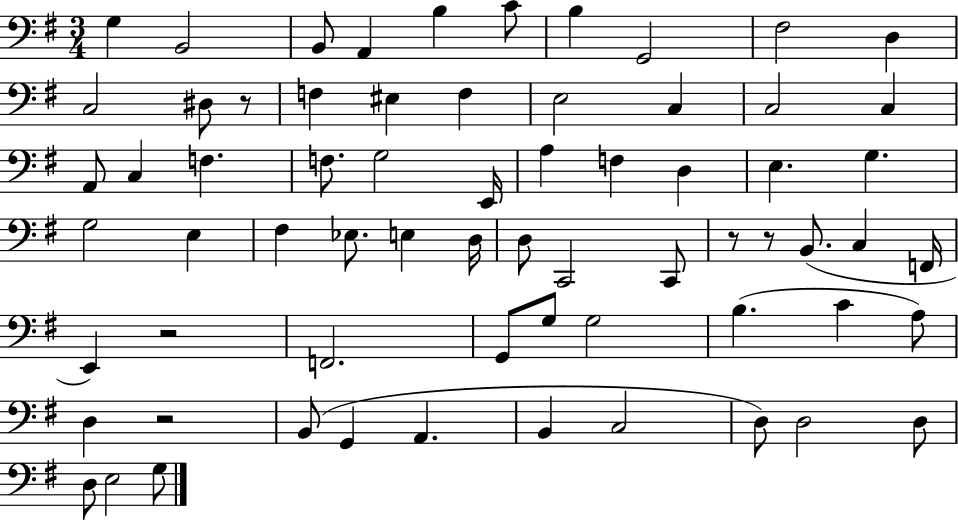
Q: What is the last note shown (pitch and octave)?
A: G3